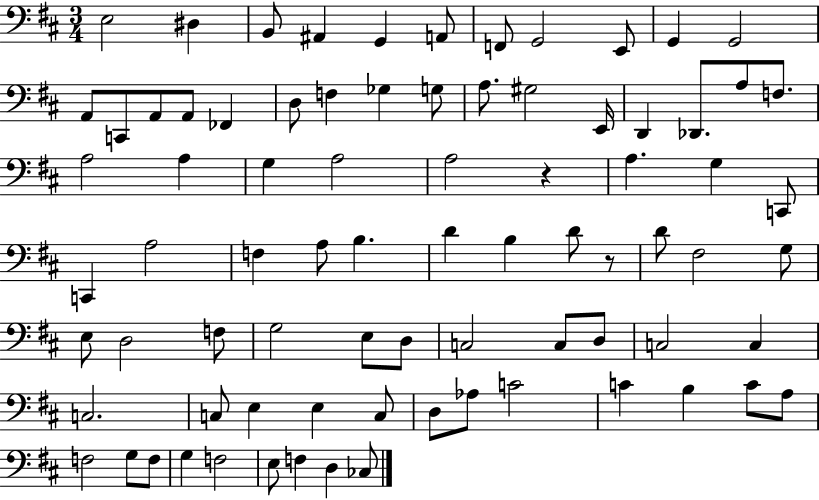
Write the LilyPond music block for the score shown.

{
  \clef bass
  \numericTimeSignature
  \time 3/4
  \key d \major
  e2 dis4 | b,8 ais,4 g,4 a,8 | f,8 g,2 e,8 | g,4 g,2 | \break a,8 c,8 a,8 a,8 fes,4 | d8 f4 ges4 g8 | a8. gis2 e,16 | d,4 des,8. a8 f8. | \break a2 a4 | g4 a2 | a2 r4 | a4. g4 c,8 | \break c,4 a2 | f4 a8 b4. | d'4 b4 d'8 r8 | d'8 fis2 g8 | \break e8 d2 f8 | g2 e8 d8 | c2 c8 d8 | c2 c4 | \break c2. | c8 e4 e4 c8 | d8 aes8 c'2 | c'4 b4 c'8 a8 | \break f2 g8 f8 | g4 f2 | e8 f4 d4 ces8 | \bar "|."
}